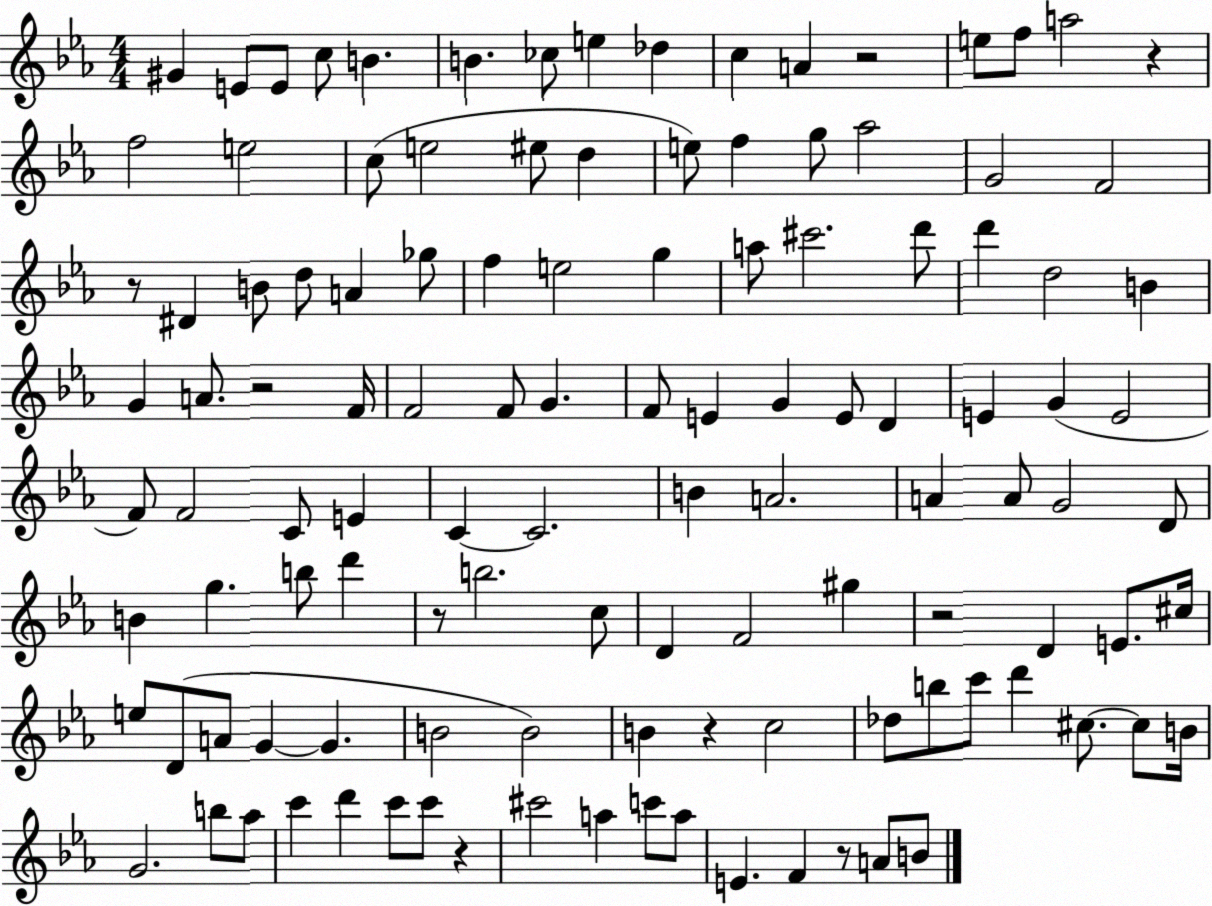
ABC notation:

X:1
T:
M:4/4
L:1/8
K:Eb
^G2 =E =E c =B3 | =B3 _c =e2 _d2 | c2 =A2 z4 | =e f =a4 z2 |
f4 =e4 | (c =e4 ^e d2 | =e) f2 g a4 | G4 F4 |
z ^D2 =B =d =A2 _g | f2 =e4 g2 | =a ^c'6 d' | d'2 d4 =B2 |
G2 =A3/2 z4 F/2 | F4 F G3 | F =E2 G2 =E D2 | =E2 (G2 =E4 |
F) F4 C =E2 | C2- C6 | =B2 =A6 | =A2 =A G4 D |
=B2 g3 =b d'2 | z =b6 c | D2 F4 ^g2 | z4 D2 =E3/2 ^c/2 |
=e (D =A G2- G3 | =B4 =B4) | =B2 z2 c4 | _d =b c' =d'2 ^c3/2- ^c =B/2 |
G6 =b a | c'2 d'2 c' c' z2 | ^c'4 =a2 =c' =a | =E3 F2 z =A =B |]